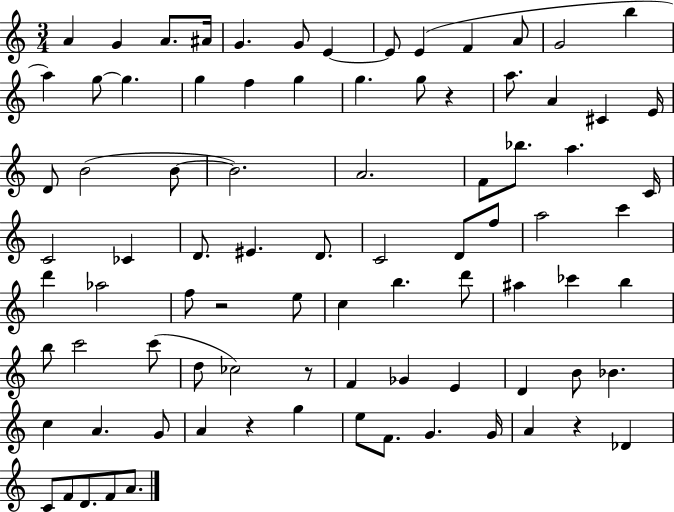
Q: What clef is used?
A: treble